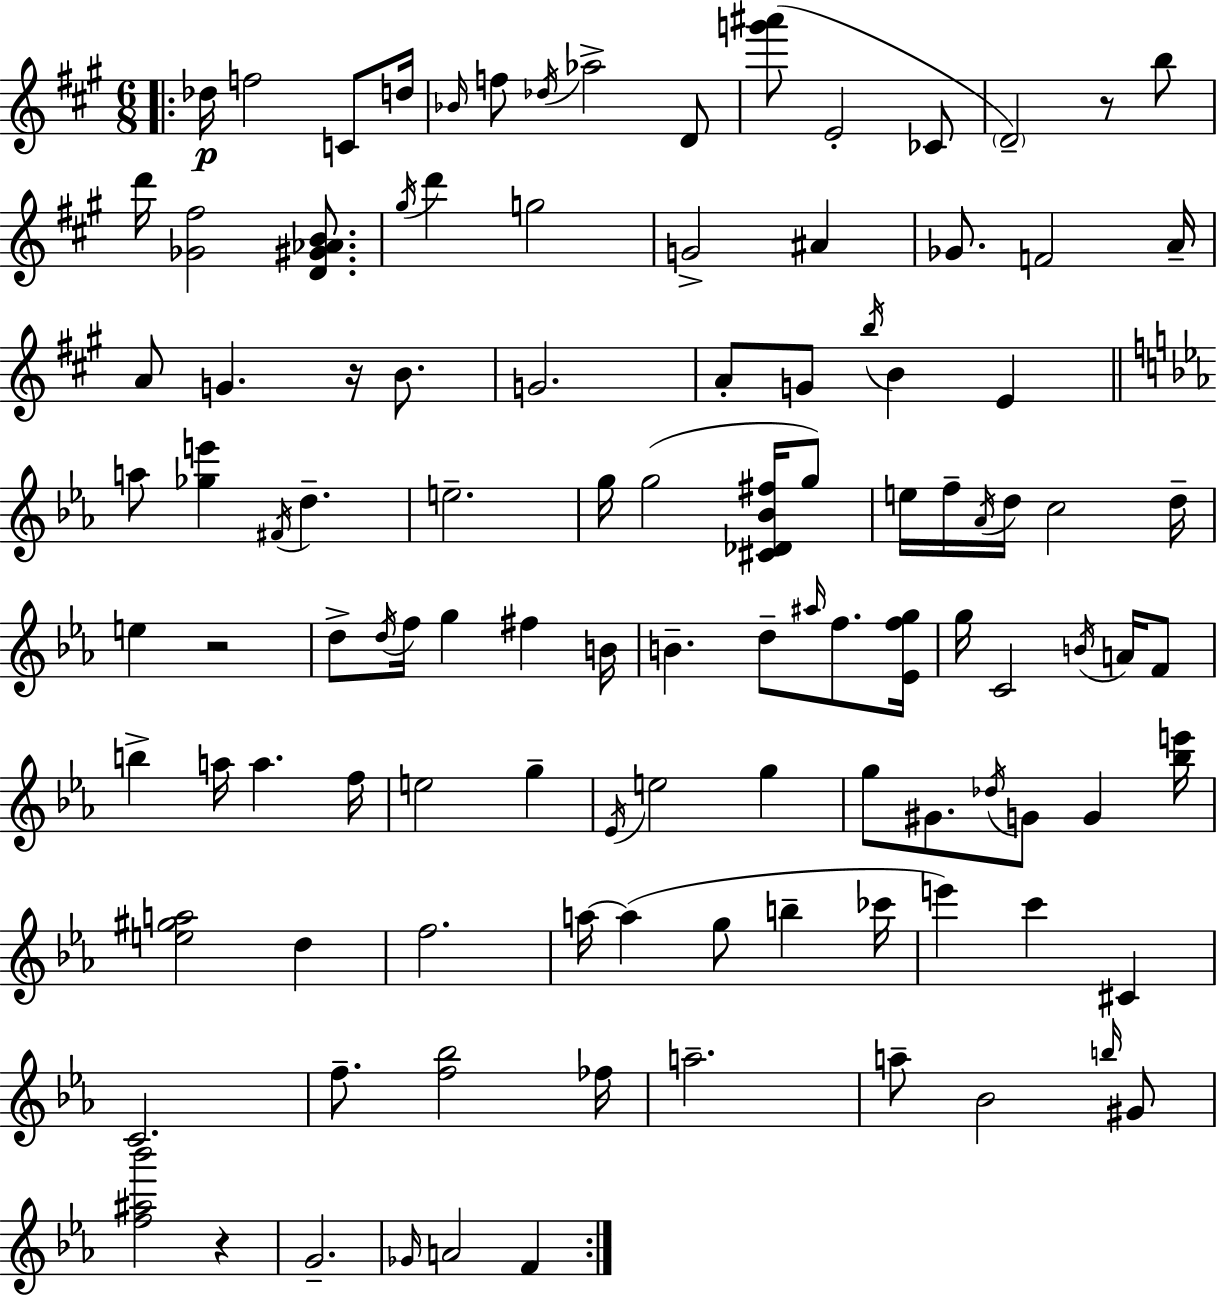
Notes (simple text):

Db5/s F5/h C4/e D5/s {Bb4/s} F5/e {Db5/s} Ab5/h D4/e [G6,A#6]/e E4/h Cb4/e D4/h R/e B5/e D6/s [Gb4,F#5]/h [D4,G#4,Ab4,B4]/e. {G#5/s} D6/q G5/h G4/h A#4/q Gb4/e. F4/h A4/s A4/e G4/q. R/s B4/e. G4/h. A4/e G4/e {B5/s} B4/q E4/q A5/e [Gb5,E6]/q {F#4/s} D5/q. E5/h. G5/s G5/h [C#4,Db4,Bb4,F#5]/s G5/e E5/s F5/s {Ab4/s} D5/s C5/h D5/s E5/q R/h D5/e {D5/s} F5/s G5/q F#5/q B4/s B4/q. D5/e {A#5/s} F5/e. [Eb4,F5,G5]/s G5/s C4/h {B4/s} A4/s F4/e B5/q A5/s A5/q. F5/s E5/h G5/q {Eb4/s} E5/h G5/q G5/e G#4/e. {Db5/s} G4/e G4/q [Bb5,E6]/s [E5,G#5,A5]/h D5/q F5/h. A5/s A5/q G5/e B5/q Cb6/s E6/q C6/q C#4/q C4/h. F5/e. [F5,Bb5]/h Fb5/s A5/h. A5/e Bb4/h {B5/s} G#4/e [F5,A#5,Bb6]/h R/q G4/h. {Gb4/s} A4/h F4/q